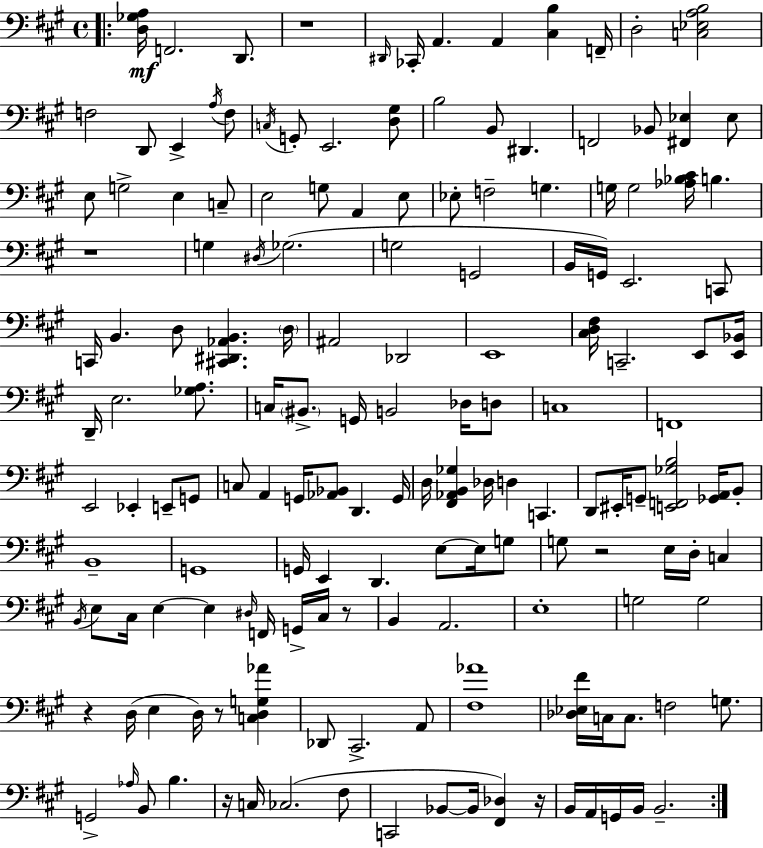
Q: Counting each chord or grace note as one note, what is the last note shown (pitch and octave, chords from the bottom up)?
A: B2